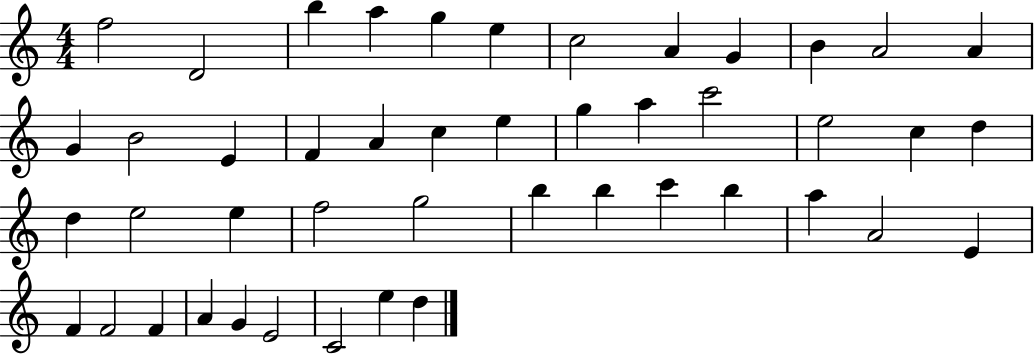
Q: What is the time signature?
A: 4/4